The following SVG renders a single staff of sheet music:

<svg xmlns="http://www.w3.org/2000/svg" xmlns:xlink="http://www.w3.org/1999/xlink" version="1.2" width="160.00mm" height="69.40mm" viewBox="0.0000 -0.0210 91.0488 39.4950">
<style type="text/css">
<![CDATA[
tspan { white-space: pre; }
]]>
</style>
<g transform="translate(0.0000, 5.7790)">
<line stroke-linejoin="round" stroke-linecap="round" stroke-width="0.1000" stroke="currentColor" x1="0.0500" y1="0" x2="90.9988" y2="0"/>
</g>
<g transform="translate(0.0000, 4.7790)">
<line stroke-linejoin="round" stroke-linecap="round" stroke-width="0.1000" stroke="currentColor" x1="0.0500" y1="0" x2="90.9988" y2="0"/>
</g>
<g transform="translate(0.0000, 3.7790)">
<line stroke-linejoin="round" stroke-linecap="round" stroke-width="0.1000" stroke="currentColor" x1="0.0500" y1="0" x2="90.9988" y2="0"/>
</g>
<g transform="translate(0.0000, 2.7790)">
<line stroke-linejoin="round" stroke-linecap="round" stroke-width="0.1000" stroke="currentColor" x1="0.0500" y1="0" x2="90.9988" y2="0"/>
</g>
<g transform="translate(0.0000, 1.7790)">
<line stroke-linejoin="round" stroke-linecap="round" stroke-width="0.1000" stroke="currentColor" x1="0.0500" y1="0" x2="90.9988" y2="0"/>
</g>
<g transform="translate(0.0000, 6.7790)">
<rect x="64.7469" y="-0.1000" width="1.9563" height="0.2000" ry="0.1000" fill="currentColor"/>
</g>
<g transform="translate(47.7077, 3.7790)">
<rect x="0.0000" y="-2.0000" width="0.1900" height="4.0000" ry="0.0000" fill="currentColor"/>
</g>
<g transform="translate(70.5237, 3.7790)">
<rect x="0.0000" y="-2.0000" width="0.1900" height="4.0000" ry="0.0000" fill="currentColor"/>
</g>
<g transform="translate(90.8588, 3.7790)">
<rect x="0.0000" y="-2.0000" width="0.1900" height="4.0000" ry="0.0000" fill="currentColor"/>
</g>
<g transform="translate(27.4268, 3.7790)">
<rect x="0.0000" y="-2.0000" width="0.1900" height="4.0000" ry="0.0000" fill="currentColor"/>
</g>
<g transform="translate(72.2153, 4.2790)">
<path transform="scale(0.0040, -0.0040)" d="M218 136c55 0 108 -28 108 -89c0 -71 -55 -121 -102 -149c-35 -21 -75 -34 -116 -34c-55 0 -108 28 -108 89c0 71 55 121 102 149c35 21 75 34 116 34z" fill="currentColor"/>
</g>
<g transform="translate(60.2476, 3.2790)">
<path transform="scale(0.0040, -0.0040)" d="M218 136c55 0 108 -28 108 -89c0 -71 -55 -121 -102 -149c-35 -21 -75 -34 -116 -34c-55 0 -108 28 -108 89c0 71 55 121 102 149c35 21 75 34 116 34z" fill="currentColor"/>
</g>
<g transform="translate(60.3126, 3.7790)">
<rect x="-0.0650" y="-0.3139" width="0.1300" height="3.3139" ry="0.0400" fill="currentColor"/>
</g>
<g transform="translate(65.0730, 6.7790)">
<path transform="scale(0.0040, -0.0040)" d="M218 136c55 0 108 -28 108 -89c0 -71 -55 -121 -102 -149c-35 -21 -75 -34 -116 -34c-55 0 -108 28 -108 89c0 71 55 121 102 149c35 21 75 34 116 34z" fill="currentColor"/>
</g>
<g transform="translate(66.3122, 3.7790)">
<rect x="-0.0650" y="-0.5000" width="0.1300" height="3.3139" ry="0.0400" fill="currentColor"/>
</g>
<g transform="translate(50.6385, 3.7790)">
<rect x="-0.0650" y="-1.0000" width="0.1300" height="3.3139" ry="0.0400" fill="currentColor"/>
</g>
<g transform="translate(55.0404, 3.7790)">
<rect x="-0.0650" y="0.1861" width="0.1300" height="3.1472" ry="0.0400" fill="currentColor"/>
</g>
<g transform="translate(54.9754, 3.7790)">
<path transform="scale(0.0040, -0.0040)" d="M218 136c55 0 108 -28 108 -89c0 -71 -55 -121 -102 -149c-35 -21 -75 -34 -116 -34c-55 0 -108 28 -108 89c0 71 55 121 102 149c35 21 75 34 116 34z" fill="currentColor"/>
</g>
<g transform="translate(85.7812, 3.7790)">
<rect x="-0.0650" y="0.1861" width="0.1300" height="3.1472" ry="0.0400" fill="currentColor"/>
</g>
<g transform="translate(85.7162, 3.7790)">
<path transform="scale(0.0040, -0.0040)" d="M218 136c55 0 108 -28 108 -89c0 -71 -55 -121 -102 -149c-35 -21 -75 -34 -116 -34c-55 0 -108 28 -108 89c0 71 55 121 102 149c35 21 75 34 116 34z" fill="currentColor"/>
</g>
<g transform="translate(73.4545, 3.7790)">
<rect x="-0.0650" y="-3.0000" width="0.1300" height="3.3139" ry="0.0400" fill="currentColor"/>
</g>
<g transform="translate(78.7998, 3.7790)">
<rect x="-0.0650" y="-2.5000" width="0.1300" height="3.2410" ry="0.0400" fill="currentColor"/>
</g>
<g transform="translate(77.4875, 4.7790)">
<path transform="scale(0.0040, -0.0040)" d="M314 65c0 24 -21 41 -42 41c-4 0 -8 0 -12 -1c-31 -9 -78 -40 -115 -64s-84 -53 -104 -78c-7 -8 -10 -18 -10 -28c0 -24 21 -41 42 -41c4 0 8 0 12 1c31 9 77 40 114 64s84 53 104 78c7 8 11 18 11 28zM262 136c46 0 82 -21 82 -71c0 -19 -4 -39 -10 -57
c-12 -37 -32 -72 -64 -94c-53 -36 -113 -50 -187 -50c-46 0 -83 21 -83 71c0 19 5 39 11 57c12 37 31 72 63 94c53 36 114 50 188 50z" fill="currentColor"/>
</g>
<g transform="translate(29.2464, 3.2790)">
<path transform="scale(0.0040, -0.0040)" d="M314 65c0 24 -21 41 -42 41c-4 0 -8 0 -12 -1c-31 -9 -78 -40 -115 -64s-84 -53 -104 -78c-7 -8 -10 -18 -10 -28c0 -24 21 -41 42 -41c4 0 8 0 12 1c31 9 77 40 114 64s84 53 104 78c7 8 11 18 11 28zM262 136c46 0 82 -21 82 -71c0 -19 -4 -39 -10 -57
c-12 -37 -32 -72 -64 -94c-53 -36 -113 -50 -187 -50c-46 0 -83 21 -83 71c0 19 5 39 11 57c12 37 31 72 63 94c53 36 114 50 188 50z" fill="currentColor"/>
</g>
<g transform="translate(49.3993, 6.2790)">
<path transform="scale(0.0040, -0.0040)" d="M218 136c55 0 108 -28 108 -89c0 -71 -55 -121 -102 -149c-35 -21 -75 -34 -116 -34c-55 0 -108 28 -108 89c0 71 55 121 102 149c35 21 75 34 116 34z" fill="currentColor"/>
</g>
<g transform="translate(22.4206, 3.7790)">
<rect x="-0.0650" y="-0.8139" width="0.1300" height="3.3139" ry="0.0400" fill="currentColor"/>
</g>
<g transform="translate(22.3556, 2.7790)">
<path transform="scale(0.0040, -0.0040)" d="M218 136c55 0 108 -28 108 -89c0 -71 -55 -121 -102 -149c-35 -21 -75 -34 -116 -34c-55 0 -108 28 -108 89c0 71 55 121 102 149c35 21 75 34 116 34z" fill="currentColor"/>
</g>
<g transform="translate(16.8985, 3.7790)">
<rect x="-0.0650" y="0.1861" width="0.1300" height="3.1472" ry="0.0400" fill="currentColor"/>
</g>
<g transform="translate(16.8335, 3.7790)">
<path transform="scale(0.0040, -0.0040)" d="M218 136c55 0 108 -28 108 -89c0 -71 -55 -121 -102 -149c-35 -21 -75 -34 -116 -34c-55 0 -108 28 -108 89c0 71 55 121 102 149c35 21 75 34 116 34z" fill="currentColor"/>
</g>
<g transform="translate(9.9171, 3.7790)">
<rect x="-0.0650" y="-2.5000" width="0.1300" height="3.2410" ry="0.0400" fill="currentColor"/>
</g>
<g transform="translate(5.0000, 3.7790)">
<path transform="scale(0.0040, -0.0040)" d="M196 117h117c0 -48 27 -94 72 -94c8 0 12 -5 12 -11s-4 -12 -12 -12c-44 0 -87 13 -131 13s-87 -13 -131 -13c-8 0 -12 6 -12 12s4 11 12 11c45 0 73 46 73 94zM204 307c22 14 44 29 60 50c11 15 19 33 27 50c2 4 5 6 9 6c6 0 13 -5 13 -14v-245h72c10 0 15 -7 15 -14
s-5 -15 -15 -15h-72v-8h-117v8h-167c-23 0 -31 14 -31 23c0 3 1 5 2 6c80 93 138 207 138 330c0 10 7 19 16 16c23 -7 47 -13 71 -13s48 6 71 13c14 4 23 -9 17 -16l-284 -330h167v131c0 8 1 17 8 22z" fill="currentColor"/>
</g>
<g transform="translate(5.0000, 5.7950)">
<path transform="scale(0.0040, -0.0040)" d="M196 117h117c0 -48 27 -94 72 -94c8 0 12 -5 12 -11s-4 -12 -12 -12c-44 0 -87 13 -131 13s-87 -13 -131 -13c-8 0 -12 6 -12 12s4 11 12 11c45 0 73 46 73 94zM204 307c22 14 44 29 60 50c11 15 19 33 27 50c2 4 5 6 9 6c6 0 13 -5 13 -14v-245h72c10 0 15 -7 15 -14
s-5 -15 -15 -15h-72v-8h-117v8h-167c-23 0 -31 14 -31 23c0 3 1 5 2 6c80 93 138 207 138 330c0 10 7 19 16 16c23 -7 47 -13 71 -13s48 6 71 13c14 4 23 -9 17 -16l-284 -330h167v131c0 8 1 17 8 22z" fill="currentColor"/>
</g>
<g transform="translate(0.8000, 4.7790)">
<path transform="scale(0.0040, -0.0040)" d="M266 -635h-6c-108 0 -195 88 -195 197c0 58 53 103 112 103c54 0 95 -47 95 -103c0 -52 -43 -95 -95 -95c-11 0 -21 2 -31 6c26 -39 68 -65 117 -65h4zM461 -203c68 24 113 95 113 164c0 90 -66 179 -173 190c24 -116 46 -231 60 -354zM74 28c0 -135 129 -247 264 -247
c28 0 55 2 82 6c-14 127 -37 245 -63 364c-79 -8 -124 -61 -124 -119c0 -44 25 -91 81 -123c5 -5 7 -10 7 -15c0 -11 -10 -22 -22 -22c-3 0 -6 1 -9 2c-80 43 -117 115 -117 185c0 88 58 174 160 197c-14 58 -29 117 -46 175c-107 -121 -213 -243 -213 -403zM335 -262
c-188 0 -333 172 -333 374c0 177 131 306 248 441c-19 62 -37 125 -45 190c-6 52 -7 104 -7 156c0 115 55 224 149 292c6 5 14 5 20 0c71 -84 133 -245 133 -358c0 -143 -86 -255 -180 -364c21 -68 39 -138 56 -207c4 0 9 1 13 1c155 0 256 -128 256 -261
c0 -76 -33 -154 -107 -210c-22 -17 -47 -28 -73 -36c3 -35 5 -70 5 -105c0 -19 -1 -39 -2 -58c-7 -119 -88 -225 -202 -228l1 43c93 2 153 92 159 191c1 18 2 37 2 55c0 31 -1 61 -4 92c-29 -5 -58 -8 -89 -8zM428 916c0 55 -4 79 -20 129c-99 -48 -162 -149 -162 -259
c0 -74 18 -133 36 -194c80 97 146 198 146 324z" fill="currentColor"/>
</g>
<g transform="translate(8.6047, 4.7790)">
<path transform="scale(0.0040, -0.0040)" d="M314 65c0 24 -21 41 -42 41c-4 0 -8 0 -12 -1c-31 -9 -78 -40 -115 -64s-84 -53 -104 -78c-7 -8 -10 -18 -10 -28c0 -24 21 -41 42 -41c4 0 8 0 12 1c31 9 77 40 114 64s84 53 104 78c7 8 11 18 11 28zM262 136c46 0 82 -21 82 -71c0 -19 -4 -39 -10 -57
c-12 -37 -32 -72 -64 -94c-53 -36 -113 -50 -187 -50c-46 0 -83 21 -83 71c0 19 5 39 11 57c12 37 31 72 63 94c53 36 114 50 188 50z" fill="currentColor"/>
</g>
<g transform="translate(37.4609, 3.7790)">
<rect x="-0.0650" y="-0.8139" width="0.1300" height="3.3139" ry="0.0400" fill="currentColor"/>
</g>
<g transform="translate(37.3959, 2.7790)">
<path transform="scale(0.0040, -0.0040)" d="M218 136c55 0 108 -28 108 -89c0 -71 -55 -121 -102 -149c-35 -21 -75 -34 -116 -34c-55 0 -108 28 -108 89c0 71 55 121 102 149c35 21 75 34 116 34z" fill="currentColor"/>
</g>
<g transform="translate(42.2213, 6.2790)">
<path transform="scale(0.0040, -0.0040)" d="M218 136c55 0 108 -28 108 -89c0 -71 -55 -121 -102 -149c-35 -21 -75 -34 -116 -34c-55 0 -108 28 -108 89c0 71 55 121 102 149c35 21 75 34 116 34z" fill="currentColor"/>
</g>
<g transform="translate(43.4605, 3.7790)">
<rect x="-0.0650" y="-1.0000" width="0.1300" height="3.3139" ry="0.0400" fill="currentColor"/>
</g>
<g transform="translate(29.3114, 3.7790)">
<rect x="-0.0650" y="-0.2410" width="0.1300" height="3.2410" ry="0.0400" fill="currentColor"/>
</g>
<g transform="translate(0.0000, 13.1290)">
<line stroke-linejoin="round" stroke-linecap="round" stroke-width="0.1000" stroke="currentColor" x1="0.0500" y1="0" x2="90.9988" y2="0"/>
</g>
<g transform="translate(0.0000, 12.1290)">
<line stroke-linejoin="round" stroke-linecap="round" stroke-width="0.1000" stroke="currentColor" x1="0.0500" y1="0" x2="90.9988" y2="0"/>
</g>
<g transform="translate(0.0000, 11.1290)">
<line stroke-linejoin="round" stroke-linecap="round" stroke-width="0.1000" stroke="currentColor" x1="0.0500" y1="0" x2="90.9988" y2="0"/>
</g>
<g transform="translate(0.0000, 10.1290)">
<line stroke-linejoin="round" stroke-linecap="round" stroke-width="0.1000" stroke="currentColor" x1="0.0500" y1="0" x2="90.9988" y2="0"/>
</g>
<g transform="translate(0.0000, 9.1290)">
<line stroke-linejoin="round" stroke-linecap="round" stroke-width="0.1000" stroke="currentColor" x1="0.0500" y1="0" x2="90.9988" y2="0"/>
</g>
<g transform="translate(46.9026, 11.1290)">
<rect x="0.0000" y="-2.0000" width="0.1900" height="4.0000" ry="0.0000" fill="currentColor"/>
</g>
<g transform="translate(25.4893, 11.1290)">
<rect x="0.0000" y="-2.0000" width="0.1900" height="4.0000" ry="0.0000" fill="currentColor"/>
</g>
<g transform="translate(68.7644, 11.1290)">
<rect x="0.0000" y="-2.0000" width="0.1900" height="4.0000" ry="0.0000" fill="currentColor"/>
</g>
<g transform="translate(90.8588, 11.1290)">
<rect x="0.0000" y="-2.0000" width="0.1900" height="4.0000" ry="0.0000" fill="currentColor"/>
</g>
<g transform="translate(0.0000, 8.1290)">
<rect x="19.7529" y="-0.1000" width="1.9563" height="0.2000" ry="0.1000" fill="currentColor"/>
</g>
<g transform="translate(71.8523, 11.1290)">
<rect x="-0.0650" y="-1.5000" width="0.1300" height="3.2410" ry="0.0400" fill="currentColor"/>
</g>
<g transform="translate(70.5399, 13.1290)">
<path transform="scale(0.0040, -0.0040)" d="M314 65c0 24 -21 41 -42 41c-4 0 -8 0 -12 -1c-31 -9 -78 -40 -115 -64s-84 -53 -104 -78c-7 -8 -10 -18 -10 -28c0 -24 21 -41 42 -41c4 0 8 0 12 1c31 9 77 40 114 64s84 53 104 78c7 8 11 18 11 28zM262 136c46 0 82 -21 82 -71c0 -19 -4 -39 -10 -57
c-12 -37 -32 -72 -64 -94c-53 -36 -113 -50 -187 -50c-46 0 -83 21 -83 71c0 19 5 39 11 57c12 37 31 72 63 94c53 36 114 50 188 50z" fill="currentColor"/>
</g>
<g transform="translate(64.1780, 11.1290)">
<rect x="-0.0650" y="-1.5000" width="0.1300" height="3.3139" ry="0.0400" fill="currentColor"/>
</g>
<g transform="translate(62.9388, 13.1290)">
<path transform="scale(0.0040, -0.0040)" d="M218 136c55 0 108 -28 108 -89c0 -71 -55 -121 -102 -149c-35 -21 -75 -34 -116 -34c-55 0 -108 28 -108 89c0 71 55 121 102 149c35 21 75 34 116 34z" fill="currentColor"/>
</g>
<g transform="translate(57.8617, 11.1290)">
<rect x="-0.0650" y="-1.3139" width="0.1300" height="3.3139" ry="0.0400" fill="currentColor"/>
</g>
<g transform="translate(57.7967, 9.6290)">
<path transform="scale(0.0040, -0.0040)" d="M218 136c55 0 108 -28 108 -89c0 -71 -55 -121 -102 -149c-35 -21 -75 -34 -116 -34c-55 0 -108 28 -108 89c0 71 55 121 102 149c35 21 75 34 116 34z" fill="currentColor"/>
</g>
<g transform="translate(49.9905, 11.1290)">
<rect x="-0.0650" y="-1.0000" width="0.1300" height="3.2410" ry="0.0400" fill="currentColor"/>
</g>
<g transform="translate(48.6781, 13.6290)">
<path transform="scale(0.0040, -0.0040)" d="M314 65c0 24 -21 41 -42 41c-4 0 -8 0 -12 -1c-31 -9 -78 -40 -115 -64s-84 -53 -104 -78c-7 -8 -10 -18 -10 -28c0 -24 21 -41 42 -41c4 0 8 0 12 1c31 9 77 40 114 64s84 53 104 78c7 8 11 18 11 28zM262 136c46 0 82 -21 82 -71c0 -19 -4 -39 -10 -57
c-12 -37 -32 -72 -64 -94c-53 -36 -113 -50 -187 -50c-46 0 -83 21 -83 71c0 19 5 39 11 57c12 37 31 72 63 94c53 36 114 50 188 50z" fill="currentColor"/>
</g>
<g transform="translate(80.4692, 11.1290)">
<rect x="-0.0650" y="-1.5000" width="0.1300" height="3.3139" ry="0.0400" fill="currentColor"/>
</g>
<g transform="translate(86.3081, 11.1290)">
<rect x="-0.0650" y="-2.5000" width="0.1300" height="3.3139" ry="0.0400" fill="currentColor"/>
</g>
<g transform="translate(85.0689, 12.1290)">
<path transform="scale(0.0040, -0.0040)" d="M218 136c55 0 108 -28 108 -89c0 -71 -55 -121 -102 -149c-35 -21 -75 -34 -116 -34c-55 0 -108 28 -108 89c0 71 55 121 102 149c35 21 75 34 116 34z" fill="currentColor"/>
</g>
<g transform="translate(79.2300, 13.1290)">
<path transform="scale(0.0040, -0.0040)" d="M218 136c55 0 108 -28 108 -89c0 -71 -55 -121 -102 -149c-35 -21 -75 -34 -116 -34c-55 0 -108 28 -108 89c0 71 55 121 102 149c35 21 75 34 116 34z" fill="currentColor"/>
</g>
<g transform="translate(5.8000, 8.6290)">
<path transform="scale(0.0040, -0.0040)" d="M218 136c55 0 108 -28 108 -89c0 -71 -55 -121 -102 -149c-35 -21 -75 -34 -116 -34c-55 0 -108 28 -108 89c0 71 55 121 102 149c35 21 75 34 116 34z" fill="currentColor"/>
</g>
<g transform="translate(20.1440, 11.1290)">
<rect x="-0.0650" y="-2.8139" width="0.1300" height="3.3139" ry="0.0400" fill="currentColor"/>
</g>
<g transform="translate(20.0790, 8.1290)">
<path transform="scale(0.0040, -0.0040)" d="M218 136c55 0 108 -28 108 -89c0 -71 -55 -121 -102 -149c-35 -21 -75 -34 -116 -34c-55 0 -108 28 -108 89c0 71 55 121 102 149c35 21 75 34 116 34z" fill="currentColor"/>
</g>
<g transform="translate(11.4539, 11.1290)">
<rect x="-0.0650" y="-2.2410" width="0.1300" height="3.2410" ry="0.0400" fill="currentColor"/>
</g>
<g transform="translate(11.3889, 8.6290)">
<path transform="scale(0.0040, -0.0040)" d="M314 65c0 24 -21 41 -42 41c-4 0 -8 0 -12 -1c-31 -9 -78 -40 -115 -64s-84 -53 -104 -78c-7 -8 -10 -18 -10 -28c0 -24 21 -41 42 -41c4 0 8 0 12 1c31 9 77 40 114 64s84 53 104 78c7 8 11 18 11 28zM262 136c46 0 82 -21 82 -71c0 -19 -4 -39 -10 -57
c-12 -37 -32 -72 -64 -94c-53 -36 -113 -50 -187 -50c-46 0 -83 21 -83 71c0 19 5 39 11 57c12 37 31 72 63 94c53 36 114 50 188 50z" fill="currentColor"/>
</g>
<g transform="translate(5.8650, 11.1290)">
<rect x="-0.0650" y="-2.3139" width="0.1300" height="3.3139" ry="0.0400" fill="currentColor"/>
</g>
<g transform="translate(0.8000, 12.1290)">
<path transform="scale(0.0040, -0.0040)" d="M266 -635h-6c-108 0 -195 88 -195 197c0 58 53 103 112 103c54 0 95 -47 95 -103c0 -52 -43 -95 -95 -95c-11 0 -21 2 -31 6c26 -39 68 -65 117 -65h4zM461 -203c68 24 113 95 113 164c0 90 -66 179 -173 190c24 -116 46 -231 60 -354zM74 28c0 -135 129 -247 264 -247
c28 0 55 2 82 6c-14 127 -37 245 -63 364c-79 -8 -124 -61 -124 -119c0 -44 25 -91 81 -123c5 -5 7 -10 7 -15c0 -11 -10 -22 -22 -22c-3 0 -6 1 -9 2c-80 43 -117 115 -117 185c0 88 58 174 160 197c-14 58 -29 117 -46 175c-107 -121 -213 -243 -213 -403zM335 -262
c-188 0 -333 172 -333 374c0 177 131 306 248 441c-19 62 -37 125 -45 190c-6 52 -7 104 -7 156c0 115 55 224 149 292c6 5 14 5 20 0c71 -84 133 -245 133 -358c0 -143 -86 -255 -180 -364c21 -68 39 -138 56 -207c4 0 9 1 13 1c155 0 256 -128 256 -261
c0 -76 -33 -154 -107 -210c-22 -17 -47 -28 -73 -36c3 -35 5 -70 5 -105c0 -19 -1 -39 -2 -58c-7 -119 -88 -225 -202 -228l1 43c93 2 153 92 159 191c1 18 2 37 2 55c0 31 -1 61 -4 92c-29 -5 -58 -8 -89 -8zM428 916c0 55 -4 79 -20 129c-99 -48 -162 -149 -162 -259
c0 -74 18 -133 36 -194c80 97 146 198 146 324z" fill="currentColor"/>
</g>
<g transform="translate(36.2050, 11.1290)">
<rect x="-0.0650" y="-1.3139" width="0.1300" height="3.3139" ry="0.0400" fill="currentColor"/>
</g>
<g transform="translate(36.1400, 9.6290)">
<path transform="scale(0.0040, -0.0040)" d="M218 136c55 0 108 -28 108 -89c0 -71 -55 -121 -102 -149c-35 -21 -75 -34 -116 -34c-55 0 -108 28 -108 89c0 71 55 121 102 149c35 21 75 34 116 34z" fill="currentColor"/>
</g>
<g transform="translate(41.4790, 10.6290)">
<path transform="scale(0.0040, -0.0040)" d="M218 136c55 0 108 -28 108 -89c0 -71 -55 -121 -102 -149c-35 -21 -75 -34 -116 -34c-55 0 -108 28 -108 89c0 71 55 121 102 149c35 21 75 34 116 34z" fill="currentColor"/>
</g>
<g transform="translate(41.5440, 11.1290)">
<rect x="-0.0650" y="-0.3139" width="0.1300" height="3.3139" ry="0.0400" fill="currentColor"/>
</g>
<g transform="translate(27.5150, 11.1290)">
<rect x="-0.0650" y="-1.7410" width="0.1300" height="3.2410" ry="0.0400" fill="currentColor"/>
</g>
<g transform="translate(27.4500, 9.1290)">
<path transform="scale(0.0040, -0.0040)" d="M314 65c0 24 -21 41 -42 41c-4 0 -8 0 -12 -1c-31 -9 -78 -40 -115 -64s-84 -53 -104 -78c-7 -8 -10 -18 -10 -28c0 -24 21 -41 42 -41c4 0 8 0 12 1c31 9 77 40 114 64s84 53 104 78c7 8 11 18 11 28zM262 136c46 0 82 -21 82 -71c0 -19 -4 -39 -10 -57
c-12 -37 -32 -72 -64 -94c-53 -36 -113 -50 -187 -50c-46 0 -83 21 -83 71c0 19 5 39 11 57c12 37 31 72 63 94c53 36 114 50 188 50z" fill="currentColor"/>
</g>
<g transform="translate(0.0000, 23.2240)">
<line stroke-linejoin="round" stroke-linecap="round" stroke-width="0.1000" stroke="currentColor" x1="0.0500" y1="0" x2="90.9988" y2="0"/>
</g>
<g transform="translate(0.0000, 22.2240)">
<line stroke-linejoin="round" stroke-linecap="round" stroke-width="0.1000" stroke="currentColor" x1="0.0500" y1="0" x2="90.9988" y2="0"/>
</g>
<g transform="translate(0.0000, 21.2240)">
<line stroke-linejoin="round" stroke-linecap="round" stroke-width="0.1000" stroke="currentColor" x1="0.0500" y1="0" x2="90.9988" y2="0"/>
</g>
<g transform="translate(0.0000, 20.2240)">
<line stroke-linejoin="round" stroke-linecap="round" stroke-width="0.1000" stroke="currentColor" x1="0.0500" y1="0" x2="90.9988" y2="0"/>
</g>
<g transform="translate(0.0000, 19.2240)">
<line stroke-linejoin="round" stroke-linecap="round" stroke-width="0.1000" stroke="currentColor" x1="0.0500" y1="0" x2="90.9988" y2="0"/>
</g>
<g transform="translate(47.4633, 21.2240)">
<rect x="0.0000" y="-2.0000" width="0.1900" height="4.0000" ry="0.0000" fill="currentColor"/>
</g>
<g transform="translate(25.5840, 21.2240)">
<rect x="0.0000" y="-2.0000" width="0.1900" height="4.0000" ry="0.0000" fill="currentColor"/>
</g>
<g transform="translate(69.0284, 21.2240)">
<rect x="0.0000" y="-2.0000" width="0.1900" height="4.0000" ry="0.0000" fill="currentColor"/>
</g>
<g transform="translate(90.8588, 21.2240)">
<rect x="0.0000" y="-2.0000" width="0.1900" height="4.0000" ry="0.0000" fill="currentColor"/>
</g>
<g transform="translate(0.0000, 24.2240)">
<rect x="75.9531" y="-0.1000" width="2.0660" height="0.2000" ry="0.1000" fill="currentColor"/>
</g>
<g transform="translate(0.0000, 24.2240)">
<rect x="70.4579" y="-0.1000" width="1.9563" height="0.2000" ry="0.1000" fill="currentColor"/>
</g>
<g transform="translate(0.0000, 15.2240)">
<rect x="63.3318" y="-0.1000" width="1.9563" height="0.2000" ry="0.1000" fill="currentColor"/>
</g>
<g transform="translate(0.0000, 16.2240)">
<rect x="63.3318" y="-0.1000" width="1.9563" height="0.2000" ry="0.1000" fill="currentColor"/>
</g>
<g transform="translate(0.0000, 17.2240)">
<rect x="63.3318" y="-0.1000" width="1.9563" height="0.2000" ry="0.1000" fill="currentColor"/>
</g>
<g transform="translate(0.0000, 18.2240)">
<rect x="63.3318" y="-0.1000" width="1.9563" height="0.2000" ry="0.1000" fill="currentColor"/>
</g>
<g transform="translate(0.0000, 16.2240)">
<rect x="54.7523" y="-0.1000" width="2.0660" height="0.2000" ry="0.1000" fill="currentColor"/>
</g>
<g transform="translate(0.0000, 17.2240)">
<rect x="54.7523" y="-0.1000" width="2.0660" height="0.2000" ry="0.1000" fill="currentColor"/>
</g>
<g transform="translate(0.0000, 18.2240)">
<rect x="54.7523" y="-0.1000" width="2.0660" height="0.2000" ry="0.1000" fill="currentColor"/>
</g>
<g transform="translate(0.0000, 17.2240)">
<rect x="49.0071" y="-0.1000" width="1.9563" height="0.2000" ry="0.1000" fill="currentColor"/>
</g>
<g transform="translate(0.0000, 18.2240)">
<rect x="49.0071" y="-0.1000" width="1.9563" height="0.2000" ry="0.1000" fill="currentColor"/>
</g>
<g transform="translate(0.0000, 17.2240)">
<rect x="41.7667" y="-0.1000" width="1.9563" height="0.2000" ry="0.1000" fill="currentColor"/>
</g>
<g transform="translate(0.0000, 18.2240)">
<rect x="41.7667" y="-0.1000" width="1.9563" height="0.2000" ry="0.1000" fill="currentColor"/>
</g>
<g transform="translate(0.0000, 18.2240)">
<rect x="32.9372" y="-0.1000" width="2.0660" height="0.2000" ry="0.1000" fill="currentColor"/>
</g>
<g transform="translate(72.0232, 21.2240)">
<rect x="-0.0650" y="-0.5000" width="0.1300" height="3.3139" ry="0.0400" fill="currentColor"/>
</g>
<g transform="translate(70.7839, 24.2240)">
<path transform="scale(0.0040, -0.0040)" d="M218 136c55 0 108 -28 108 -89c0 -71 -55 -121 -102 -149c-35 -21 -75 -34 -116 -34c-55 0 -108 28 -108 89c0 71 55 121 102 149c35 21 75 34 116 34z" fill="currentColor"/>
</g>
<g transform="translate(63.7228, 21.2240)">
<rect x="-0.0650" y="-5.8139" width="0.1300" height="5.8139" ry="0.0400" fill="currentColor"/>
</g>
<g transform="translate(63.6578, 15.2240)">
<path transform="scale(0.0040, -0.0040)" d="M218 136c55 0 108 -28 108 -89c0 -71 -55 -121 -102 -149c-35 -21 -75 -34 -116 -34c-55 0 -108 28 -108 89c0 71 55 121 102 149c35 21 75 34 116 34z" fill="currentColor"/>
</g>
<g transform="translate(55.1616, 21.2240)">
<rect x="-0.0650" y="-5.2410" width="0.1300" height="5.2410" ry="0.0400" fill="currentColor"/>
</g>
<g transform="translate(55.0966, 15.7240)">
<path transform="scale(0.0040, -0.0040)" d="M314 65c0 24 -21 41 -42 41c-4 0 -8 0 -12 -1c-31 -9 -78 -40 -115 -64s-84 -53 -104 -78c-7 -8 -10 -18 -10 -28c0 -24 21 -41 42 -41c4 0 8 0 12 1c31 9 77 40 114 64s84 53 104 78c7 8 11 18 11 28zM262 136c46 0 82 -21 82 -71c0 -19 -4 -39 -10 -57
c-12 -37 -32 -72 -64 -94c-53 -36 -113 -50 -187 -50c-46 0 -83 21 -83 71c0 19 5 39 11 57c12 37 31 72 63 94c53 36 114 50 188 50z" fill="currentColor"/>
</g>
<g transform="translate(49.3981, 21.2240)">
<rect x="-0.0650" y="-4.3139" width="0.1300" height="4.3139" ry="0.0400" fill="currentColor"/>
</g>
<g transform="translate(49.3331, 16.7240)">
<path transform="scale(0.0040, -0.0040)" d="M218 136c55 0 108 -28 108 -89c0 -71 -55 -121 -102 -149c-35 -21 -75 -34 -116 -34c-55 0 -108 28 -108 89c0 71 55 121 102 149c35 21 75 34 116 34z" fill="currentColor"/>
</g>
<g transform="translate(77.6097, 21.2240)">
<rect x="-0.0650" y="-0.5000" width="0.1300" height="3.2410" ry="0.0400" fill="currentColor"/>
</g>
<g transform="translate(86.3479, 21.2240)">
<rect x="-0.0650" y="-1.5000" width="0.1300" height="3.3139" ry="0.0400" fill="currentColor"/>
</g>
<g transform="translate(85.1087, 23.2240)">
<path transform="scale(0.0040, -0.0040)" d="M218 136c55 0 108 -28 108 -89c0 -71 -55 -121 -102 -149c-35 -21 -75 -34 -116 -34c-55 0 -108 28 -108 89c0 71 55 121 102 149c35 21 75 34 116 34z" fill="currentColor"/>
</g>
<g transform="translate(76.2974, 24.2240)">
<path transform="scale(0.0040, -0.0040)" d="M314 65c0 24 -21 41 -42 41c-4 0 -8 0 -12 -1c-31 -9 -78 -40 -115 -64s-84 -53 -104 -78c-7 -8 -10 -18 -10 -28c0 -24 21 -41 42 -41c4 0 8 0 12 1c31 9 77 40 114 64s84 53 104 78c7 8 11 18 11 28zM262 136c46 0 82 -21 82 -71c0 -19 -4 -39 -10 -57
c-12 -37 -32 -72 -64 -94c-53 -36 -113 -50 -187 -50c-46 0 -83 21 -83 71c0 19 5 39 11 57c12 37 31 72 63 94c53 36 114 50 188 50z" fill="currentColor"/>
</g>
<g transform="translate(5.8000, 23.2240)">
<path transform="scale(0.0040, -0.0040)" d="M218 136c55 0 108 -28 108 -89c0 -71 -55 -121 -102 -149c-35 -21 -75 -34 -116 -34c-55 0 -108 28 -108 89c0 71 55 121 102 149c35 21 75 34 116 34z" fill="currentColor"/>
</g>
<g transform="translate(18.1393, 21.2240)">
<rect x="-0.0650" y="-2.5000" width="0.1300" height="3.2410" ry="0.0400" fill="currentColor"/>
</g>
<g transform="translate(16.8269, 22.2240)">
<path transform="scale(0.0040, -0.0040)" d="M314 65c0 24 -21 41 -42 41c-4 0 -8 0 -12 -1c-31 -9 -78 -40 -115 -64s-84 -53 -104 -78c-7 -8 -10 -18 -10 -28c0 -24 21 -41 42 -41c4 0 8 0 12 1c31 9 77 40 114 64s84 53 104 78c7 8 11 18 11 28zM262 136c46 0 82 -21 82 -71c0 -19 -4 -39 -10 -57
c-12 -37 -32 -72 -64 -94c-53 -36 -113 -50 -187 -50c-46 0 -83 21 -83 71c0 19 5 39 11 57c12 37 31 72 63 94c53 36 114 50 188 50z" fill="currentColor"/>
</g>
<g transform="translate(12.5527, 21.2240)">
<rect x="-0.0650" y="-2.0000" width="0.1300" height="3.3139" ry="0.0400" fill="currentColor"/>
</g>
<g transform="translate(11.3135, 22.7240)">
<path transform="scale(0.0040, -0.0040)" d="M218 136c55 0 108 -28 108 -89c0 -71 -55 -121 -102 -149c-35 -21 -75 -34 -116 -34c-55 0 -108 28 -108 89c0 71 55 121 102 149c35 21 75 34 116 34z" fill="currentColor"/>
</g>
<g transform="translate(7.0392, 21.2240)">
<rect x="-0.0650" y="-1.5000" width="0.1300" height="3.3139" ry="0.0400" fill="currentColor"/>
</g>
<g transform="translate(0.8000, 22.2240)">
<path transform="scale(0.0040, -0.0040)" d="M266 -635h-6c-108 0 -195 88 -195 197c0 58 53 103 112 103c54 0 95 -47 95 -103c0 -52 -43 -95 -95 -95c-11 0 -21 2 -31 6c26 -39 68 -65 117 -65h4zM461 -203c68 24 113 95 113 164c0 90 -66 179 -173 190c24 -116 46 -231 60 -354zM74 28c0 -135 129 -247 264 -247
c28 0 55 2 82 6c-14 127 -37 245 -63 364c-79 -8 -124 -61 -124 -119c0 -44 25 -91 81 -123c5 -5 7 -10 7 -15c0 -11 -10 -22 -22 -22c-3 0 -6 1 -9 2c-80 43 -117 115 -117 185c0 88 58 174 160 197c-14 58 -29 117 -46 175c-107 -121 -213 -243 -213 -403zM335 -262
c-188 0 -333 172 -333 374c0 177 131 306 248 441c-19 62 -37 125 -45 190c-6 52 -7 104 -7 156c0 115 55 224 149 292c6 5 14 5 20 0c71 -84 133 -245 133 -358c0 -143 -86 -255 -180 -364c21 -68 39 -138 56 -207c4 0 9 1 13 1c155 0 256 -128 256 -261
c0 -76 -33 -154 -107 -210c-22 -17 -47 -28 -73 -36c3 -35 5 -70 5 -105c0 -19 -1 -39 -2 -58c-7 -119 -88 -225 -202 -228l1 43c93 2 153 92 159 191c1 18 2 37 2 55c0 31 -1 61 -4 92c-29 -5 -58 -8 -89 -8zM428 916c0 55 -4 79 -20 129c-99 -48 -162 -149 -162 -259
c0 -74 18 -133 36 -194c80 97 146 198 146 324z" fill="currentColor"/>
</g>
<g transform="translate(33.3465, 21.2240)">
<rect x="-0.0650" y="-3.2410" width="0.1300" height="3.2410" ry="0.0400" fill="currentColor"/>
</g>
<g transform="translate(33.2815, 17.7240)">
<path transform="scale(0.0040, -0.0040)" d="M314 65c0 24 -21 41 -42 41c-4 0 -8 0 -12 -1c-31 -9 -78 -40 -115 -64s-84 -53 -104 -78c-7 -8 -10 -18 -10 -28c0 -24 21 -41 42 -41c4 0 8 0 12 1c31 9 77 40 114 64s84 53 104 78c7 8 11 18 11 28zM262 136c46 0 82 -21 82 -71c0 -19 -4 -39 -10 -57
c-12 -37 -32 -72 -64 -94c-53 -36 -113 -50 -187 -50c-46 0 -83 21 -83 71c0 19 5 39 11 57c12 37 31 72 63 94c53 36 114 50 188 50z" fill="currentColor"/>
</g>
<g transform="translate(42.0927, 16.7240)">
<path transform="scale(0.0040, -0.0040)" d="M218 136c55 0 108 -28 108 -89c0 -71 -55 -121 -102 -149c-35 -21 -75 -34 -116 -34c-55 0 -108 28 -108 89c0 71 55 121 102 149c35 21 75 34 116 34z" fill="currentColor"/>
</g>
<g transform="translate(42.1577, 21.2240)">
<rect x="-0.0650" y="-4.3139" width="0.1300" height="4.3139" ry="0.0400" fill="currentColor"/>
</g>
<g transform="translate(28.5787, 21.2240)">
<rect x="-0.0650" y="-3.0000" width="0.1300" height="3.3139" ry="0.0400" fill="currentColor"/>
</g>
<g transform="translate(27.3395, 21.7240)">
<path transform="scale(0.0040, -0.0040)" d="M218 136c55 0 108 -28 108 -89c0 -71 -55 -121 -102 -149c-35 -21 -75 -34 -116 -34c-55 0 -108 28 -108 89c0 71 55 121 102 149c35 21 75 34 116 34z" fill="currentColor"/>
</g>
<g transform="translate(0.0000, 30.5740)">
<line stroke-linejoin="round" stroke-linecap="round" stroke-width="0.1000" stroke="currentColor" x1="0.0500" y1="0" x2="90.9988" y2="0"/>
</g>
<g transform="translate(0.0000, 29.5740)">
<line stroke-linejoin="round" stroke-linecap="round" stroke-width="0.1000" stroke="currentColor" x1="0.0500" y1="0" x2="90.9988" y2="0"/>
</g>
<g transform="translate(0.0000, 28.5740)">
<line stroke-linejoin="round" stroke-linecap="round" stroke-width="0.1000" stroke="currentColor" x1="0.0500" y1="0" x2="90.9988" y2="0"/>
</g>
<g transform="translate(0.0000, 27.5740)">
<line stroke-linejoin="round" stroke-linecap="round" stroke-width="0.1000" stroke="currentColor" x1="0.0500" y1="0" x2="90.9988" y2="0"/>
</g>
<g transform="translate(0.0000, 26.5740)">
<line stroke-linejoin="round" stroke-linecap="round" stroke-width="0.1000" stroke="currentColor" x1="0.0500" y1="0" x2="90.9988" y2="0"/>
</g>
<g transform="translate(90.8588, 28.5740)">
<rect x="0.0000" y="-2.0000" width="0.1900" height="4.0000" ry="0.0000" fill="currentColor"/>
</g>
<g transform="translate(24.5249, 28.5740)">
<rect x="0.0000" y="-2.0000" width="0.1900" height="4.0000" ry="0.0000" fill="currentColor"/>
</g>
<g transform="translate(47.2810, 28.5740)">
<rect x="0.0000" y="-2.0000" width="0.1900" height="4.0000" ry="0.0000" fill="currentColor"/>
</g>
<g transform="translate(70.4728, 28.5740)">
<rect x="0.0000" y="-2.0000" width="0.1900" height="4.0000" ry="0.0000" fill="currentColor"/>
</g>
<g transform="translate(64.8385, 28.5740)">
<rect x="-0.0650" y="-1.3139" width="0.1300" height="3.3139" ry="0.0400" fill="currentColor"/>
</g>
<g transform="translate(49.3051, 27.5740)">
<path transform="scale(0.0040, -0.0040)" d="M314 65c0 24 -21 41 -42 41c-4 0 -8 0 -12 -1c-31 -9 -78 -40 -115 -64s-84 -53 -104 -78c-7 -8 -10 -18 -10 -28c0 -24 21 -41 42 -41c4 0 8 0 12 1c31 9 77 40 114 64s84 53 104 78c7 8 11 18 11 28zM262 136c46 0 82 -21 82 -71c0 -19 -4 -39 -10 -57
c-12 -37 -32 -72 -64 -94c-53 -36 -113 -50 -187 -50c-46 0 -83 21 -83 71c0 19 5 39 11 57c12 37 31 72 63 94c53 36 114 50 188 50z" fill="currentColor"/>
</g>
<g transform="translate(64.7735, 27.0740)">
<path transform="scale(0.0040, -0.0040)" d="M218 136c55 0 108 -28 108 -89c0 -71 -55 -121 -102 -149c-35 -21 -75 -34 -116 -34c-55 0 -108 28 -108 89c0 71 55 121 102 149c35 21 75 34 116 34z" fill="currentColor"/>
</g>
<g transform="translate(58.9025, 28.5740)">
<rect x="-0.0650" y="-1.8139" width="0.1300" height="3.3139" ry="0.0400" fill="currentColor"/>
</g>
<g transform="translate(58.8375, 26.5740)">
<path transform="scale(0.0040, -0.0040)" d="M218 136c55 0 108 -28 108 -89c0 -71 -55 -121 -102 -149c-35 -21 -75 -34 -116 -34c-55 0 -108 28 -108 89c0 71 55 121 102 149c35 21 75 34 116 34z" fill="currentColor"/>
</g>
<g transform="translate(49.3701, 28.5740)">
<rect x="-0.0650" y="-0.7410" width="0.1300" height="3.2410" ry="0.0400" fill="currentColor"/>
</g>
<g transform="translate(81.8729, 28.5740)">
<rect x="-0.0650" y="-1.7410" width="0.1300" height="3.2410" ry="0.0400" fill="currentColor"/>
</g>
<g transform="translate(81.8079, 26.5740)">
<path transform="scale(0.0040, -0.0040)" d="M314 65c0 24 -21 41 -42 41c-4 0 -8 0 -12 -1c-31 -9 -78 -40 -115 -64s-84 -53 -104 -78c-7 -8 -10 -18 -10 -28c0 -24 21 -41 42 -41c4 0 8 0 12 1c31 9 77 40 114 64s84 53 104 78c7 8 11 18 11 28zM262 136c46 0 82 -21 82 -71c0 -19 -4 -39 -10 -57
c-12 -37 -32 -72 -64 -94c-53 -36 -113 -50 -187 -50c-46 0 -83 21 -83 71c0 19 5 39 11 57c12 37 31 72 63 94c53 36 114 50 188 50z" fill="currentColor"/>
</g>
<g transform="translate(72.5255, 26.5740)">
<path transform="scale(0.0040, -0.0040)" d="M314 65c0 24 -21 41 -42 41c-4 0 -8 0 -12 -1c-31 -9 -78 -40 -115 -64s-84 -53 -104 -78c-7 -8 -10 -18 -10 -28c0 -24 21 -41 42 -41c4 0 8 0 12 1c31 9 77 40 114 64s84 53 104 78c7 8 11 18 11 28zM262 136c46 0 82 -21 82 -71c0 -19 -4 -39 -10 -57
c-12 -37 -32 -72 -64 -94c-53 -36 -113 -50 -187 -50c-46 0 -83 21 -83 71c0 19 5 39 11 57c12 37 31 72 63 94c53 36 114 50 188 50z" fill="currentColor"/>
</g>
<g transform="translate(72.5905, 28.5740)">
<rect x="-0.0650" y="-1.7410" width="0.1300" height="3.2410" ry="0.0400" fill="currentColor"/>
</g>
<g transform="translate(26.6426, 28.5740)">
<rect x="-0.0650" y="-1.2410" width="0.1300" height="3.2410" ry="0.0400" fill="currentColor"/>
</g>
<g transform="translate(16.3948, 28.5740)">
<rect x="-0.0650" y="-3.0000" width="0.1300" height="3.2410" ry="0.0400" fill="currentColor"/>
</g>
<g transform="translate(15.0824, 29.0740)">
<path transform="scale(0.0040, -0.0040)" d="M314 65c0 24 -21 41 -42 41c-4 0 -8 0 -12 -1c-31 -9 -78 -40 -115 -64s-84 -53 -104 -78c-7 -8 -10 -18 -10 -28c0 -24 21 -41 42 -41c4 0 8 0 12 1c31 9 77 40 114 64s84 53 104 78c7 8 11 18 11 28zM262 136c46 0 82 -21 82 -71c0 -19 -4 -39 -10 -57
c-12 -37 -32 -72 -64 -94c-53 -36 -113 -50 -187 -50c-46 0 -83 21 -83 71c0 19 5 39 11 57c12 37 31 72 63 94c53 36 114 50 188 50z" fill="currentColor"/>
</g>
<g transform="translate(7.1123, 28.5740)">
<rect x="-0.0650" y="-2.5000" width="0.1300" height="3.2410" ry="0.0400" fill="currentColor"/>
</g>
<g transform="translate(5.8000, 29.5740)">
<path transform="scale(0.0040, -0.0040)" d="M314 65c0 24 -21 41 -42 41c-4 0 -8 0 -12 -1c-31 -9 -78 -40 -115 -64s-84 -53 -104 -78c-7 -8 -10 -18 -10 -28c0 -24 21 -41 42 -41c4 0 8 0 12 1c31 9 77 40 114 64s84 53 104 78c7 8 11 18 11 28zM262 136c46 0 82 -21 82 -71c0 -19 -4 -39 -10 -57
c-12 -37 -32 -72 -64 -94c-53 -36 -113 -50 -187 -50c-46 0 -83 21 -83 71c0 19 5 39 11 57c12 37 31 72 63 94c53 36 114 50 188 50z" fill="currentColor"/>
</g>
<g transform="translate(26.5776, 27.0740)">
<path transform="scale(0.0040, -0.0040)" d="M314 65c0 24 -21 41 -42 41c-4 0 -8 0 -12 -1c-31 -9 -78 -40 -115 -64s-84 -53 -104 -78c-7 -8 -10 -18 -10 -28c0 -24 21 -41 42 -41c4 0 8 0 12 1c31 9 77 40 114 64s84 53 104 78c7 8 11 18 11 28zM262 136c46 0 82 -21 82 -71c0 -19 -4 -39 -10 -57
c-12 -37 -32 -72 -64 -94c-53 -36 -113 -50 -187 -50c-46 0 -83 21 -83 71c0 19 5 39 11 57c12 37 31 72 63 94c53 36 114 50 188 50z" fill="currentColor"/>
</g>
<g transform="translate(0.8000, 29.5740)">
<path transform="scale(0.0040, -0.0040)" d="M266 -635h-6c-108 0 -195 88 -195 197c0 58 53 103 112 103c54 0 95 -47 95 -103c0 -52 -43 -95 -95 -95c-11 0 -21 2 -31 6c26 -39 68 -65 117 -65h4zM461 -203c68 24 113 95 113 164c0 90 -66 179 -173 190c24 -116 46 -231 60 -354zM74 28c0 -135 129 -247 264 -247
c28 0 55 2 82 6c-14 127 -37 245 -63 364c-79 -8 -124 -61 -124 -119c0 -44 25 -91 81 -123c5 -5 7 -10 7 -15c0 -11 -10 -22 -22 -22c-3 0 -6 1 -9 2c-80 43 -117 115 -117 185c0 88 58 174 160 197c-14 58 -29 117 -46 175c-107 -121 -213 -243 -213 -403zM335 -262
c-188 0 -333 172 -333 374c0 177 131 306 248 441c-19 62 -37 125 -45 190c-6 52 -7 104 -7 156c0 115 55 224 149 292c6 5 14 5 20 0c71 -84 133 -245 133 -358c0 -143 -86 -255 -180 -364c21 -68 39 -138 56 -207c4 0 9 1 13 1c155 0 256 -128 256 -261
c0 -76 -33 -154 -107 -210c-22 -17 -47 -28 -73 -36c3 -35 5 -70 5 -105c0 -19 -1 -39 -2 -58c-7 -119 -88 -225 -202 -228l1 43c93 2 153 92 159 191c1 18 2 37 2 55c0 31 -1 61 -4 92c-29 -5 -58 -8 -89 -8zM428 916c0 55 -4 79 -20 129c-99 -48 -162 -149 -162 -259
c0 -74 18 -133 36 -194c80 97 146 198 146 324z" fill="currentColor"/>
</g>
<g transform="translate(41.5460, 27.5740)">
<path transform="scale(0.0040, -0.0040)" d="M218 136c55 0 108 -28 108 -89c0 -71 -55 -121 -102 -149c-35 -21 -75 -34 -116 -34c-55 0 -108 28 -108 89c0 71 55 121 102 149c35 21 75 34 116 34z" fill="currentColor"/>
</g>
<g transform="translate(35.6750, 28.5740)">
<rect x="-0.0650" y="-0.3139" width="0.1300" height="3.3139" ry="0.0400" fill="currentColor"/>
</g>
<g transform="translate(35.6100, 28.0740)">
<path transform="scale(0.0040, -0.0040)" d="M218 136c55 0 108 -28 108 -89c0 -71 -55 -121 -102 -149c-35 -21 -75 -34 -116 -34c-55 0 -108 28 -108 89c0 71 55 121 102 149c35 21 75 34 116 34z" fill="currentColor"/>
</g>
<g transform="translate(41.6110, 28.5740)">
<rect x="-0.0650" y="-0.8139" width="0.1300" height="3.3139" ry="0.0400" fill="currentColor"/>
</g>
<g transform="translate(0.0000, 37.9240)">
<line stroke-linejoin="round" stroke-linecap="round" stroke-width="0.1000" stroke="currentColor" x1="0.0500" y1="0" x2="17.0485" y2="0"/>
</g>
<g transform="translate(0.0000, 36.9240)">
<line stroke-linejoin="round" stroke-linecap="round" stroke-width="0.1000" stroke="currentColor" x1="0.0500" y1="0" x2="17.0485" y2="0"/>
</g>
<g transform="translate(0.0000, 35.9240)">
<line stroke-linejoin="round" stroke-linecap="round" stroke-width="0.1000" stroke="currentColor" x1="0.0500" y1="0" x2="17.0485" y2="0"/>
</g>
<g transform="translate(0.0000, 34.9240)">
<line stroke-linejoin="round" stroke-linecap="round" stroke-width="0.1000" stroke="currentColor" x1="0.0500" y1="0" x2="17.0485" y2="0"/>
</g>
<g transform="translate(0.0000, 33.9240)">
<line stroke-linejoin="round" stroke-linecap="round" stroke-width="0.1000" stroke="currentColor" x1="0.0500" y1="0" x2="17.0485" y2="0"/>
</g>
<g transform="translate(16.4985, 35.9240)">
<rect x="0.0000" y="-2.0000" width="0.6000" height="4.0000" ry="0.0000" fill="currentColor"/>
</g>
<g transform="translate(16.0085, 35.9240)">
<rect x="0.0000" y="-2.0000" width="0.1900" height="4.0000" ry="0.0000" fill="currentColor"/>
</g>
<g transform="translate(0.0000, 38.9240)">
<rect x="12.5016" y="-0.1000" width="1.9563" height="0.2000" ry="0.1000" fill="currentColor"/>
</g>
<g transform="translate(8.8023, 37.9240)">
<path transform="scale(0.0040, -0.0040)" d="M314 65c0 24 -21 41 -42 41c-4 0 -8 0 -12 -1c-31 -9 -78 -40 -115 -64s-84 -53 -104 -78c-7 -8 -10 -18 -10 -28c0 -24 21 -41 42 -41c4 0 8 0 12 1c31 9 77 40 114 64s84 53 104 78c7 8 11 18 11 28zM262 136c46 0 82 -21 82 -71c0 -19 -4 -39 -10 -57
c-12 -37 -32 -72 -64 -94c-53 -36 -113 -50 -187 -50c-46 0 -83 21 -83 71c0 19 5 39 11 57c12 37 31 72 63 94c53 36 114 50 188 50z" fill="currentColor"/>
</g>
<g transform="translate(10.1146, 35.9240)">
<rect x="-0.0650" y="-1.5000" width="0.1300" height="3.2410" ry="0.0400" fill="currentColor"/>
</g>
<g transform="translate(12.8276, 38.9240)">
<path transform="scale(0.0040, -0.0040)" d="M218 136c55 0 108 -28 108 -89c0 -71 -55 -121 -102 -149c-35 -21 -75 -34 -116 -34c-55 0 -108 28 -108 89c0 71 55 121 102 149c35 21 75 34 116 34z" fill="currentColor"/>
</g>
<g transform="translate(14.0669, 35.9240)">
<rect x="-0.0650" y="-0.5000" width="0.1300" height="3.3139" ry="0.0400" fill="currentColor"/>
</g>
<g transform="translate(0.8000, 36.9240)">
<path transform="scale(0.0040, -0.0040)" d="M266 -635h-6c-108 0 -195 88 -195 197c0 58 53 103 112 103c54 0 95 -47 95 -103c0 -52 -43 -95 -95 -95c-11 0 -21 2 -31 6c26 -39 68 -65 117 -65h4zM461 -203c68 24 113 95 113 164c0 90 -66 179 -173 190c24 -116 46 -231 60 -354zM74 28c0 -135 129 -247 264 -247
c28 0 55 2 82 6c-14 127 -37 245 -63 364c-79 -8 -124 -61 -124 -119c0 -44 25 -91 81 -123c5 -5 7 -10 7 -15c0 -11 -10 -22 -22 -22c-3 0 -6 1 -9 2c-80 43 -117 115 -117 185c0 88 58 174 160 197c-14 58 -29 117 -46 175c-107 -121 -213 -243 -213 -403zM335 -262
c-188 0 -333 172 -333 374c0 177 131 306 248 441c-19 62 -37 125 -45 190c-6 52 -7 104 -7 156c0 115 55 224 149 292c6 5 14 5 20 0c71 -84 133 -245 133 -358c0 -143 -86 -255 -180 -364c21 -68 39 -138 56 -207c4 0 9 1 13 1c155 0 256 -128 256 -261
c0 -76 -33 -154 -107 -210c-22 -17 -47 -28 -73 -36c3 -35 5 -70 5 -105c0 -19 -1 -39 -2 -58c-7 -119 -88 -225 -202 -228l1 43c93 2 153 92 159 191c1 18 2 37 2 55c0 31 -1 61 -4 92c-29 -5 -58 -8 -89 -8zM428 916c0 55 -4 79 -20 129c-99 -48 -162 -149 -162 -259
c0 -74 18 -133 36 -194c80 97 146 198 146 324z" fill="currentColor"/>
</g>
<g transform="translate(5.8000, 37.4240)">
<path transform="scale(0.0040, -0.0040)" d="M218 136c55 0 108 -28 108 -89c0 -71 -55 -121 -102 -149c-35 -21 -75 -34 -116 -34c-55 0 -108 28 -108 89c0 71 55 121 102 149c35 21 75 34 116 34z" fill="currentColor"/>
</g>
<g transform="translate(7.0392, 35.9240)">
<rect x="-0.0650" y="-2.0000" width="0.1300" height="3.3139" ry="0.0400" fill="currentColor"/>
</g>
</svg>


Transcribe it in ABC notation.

X:1
T:
M:4/4
L:1/8
K:C
G4 B2 d2 | c4 d2 D2 | D2 B2 c2 C2 | A2 G4 B2 |
g2 g4 a2 | f4 e2 c2 | D4 e2 E2 | E4 E2 G2 |
E2 F2 G4 | A2 b4 d'2 | d'2 f'4 g'2 | C2 C4 E2 |
G4 A4 | e4 c2 d2 | d4 f2 e2 | f4 f4 |
F2 E4 C2 |]